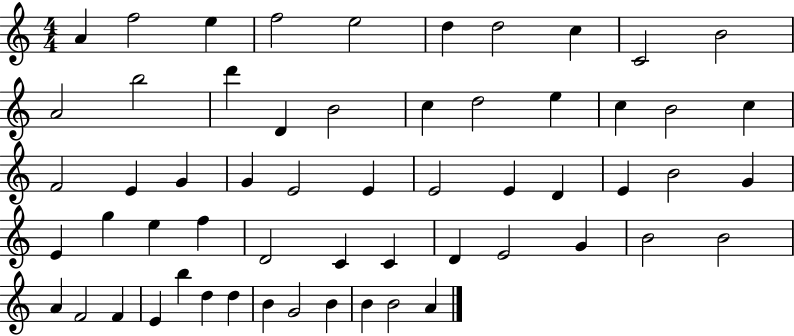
{
  \clef treble
  \numericTimeSignature
  \time 4/4
  \key c \major
  a'4 f''2 e''4 | f''2 e''2 | d''4 d''2 c''4 | c'2 b'2 | \break a'2 b''2 | d'''4 d'4 b'2 | c''4 d''2 e''4 | c''4 b'2 c''4 | \break f'2 e'4 g'4 | g'4 e'2 e'4 | e'2 e'4 d'4 | e'4 b'2 g'4 | \break e'4 g''4 e''4 f''4 | d'2 c'4 c'4 | d'4 e'2 g'4 | b'2 b'2 | \break a'4 f'2 f'4 | e'4 b''4 d''4 d''4 | b'4 g'2 b'4 | b'4 b'2 a'4 | \break \bar "|."
}